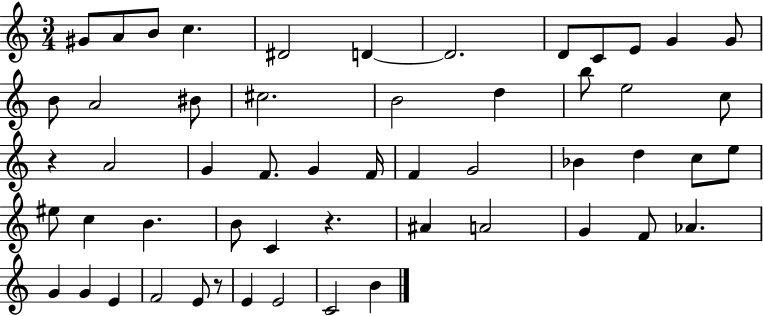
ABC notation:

X:1
T:
M:3/4
L:1/8
K:C
^G A B c3 | ^D4 =D2- | D6 | D C E G2 G |
B A4 ^B | ^c6 | B4 d2 | b e4 c |
z2 A4 | G2 F3/2 G2 F/2 | F2 G4 | _B2 d2 c e |
^e c2 B3 | B C2 z3 | ^A2 =A4 | G2 F _A3 |
G2 G2 E2 | F4 E z | E2 E4 | C4 B2 |]